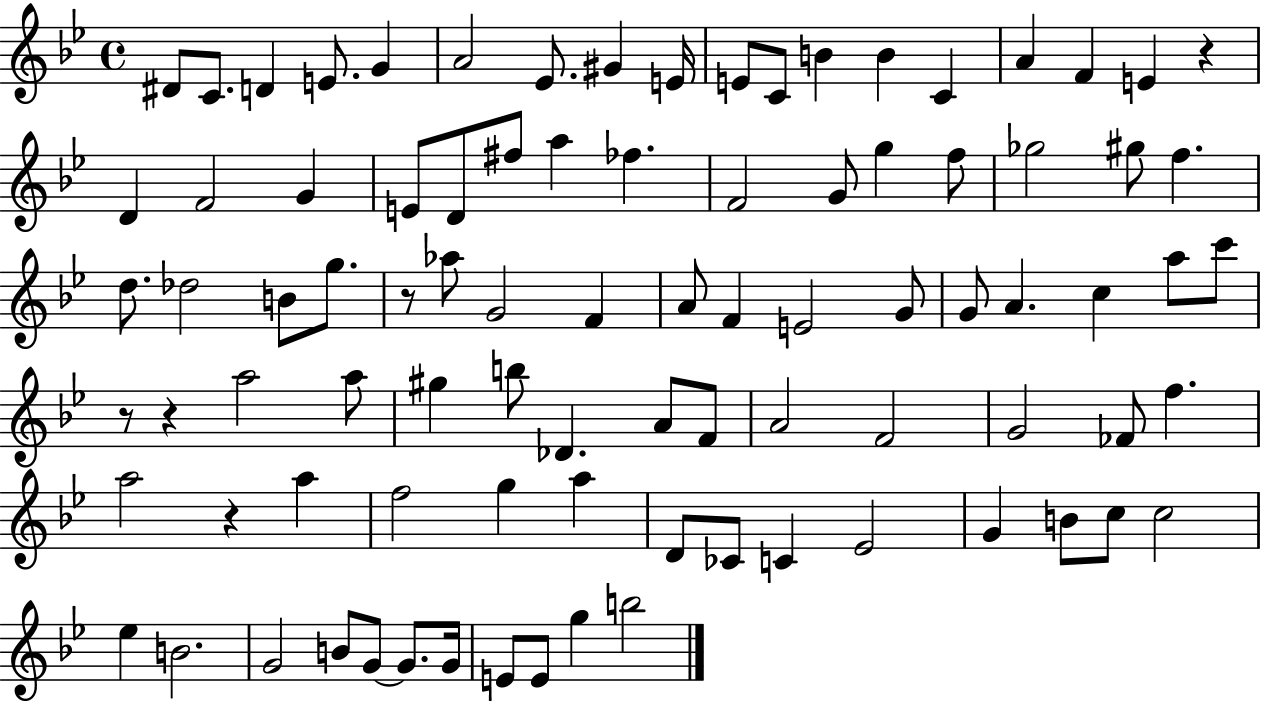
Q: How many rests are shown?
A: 5